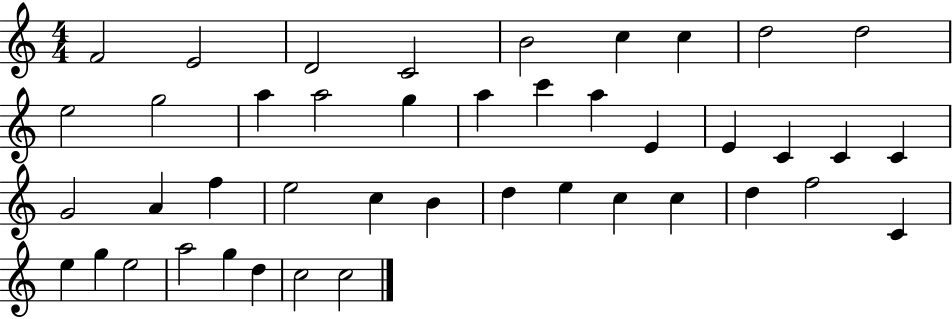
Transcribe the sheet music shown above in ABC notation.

X:1
T:
M:4/4
L:1/8
K:C
F4 E4 | D4 C4 | B4 c2 c2 | d4 d4 |
e4 g4 | a2 a4 g2 | a2 c'2 a2 E2 | E2 C2 C2 C2 |
G4 A2 f2 | e4 c2 B2 | d2 e2 c2 c2 | d2 f4 C2 |
e2 g2 e4 | a4 g2 d2 | c4 c4 |]